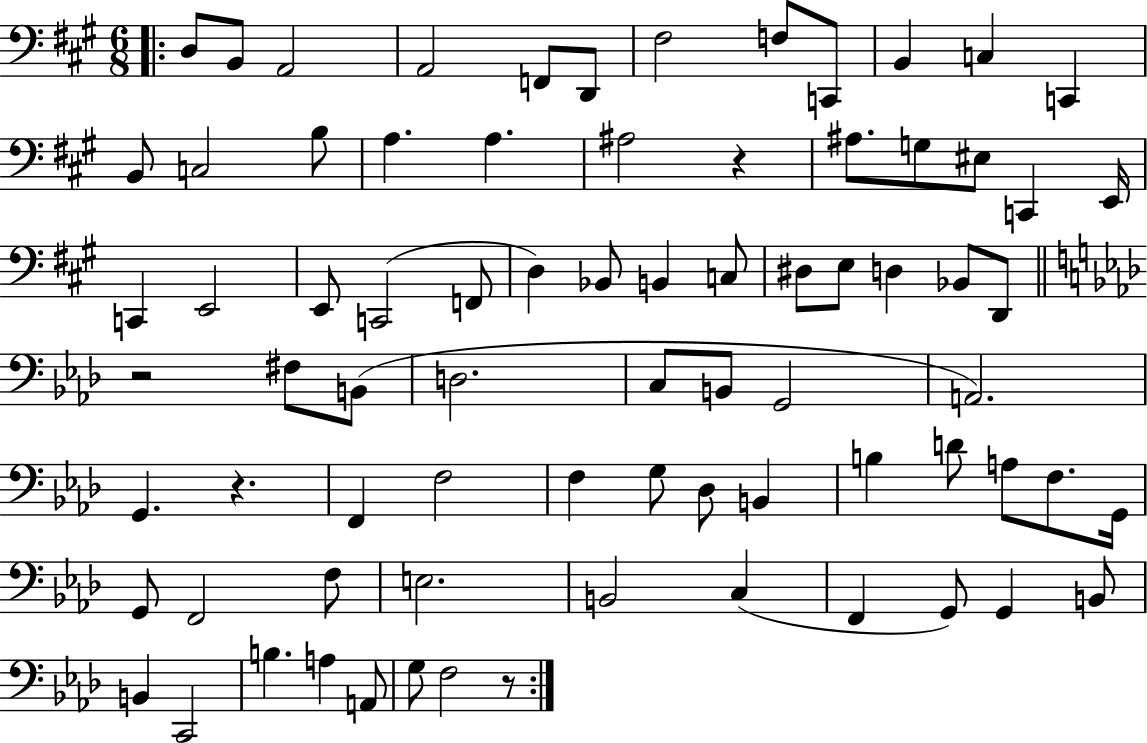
{
  \clef bass
  \numericTimeSignature
  \time 6/8
  \key a \major
  \repeat volta 2 { \bar ".|:" d8 b,8 a,2 | a,2 f,8 d,8 | fis2 f8 c,8 | b,4 c4 c,4 | \break b,8 c2 b8 | a4. a4. | ais2 r4 | ais8. g8 eis8 c,4 e,16 | \break c,4 e,2 | e,8 c,2( f,8 | d4) bes,8 b,4 c8 | dis8 e8 d4 bes,8 d,8 | \break \bar "||" \break \key aes \major r2 fis8 b,8( | d2. | c8 b,8 g,2 | a,2.) | \break g,4. r4. | f,4 f2 | f4 g8 des8 b,4 | b4 d'8 a8 f8. g,16 | \break g,8 f,2 f8 | e2. | b,2 c4( | f,4 g,8) g,4 b,8 | \break b,4 c,2 | b4. a4 a,8 | g8 f2 r8 | }
}